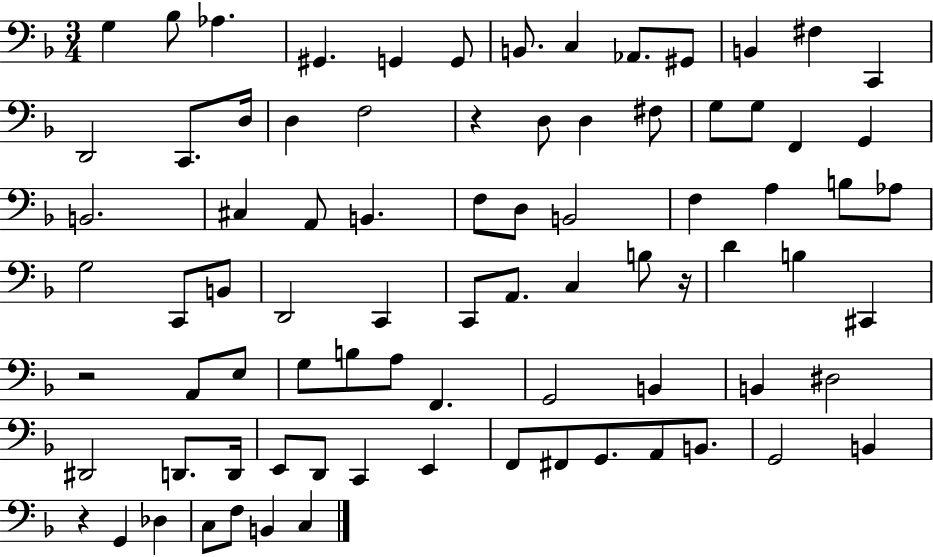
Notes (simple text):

G3/q Bb3/e Ab3/q. G#2/q. G2/q G2/e B2/e. C3/q Ab2/e. G#2/e B2/q F#3/q C2/q D2/h C2/e. D3/s D3/q F3/h R/q D3/e D3/q F#3/e G3/e G3/e F2/q G2/q B2/h. C#3/q A2/e B2/q. F3/e D3/e B2/h F3/q A3/q B3/e Ab3/e G3/h C2/e B2/e D2/h C2/q C2/e A2/e. C3/q B3/e R/s D4/q B3/q C#2/q R/h A2/e E3/e G3/e B3/e A3/e F2/q. G2/h B2/q B2/q D#3/h D#2/h D2/e. D2/s E2/e D2/e C2/q E2/q F2/e F#2/e G2/e. A2/e B2/e. G2/h B2/q R/q G2/q Db3/q C3/e F3/e B2/q C3/q